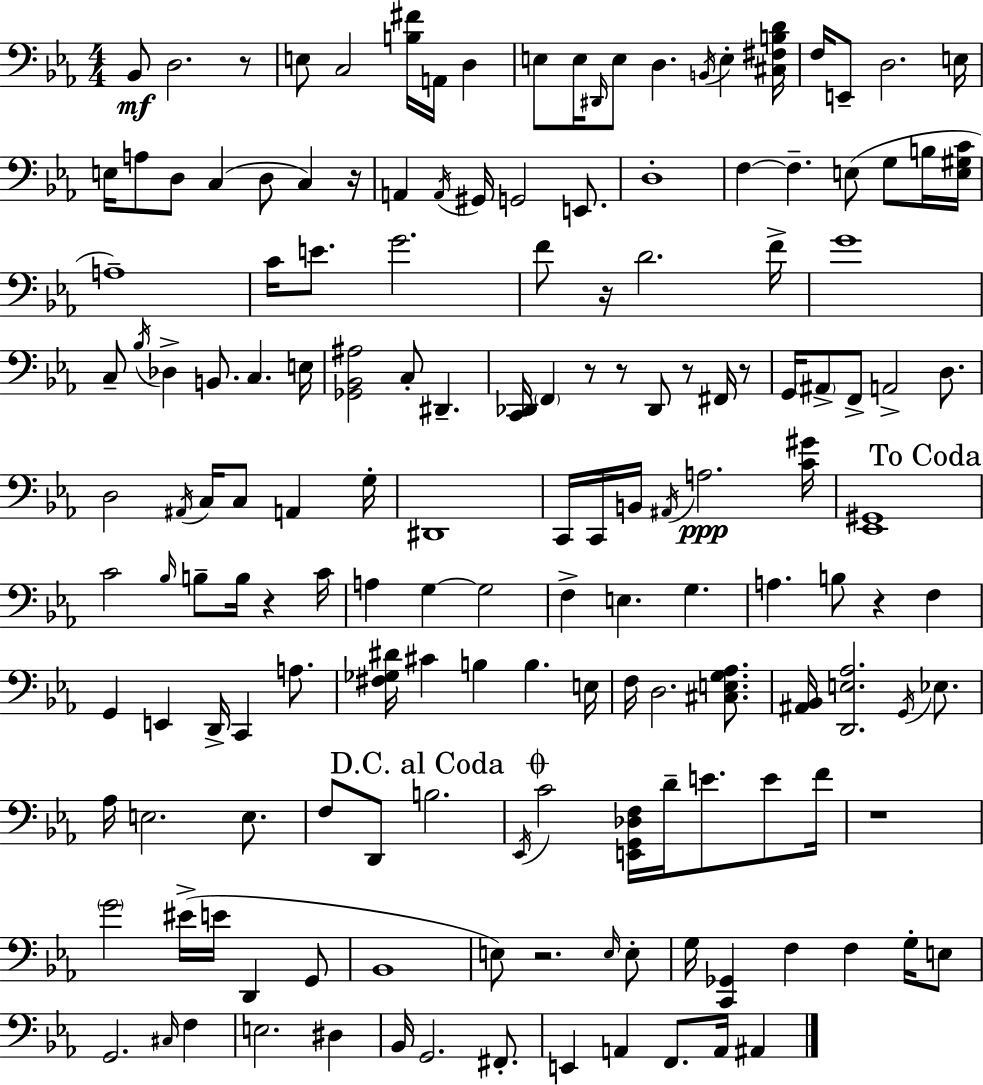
{
  \clef bass
  \numericTimeSignature
  \time 4/4
  \key c \minor
  bes,8\mf d2. r8 | e8 c2 <b fis'>16 a,16 d4 | e8 e16 \grace { dis,16 } e8 d4. \acciaccatura { b,16 } e4-. <cis fis b d'>16 | f16 e,8-- d2. e16 | \break e16 a8 d8 c4( d8 c4) r16 | a,4 \acciaccatura { a,16 } gis,16 g,2 e,8. | d1-. | f4~ f4.-- e8( g8 b16 <e gis c'>16 | \break a1--) | c'16 e'8. g'2. | f'8 r16 d'2. f'16-> | g'1 | \break c8-- \acciaccatura { bes16 } des4-> b,8. c4. e16 | <ges, bes, ais>2 c8-. dis,4.-- | <c, des,>16 \parenthesize f,4 r8 r8 des,8 r8 fis,16 r8 | g,16 \parenthesize ais,8-> f,8-> a,2-> d8. | \break d2 \acciaccatura { ais,16 } c16 c8 a,4 g16-. | dis,1 | c,16 c,16 b,16 \acciaccatura { ais,16 }\ppp a2. <c' gis'>16 | <ees, gis,>1 | \break \once \override Score.RehearsalMark.break-visibility = #begin-of-line-invisible \once \override Score.RehearsalMark.self-alignment-X = #RIGHT \mark "To Coda" c'2 \grace { bes16 } b8-- b16 r4 c'16 | a4 g4~ g2 | f4-> e4. g4. | a4. b8 r4 f4 | \break g,4 e,4 d,16-> c,4 a8. | <fis ges dis'>16 cis'4 b4 b4. e16 | f16 d2. <cis e g aes>8. | <ais, bes,>16 <d, e aes>2. \acciaccatura { g,16 } ees8. | \break aes16 e2. e8. | f8 d,8 b2. | \once \override Score.RehearsalMark.break-visibility = #begin-of-line-invisible \once \override Score.RehearsalMark.self-alignment-X = #RIGHT \mark "D.C. al Coda" \acciaccatura { ees,16 } <>^\markup { \musicglyph "scripts.coda" } c'2 <e, g, des f>16 d'16-- e'8. e'8 f'16 | r1 | \break \parenthesize g'2 eis'16->( e'16 d,4 g,8 | bes,1 | e8) r2. \grace { e16 } e8-. | g16 <c, ges,>4 f4 f4 g16-. e8 | \break g,2. \grace { cis16 } f4 | e2. dis4 | bes,16 g,2. fis,8.-. | e,4 a,4 f,8. a,16 ais,4 | \break \bar "|."
}